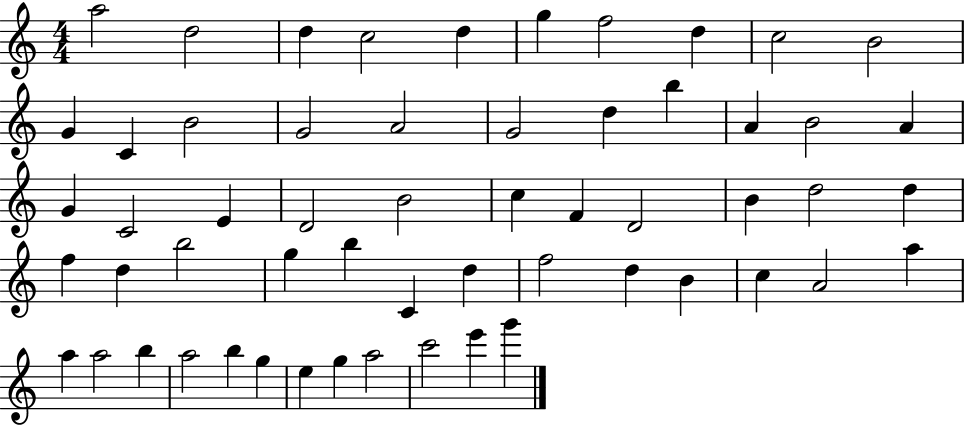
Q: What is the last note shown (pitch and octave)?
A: G6